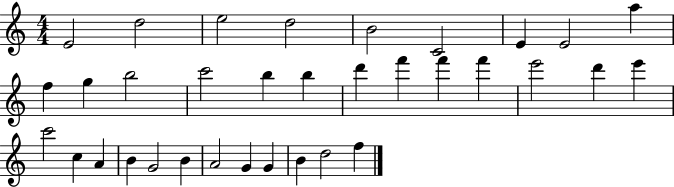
X:1
T:
M:4/4
L:1/8
K:C
E4 d4 | e4 d4 | B4 C4 | E2 E4 a2 |
f2 g2 b4 | c'4 b2 b2 | d'2 f'2 f'2 f'2 | e'4 d'2 e'2 |
c'4 c2 A2 | B2 G4 B2 | A4 G2 G2 | B2 d4 f2 |]